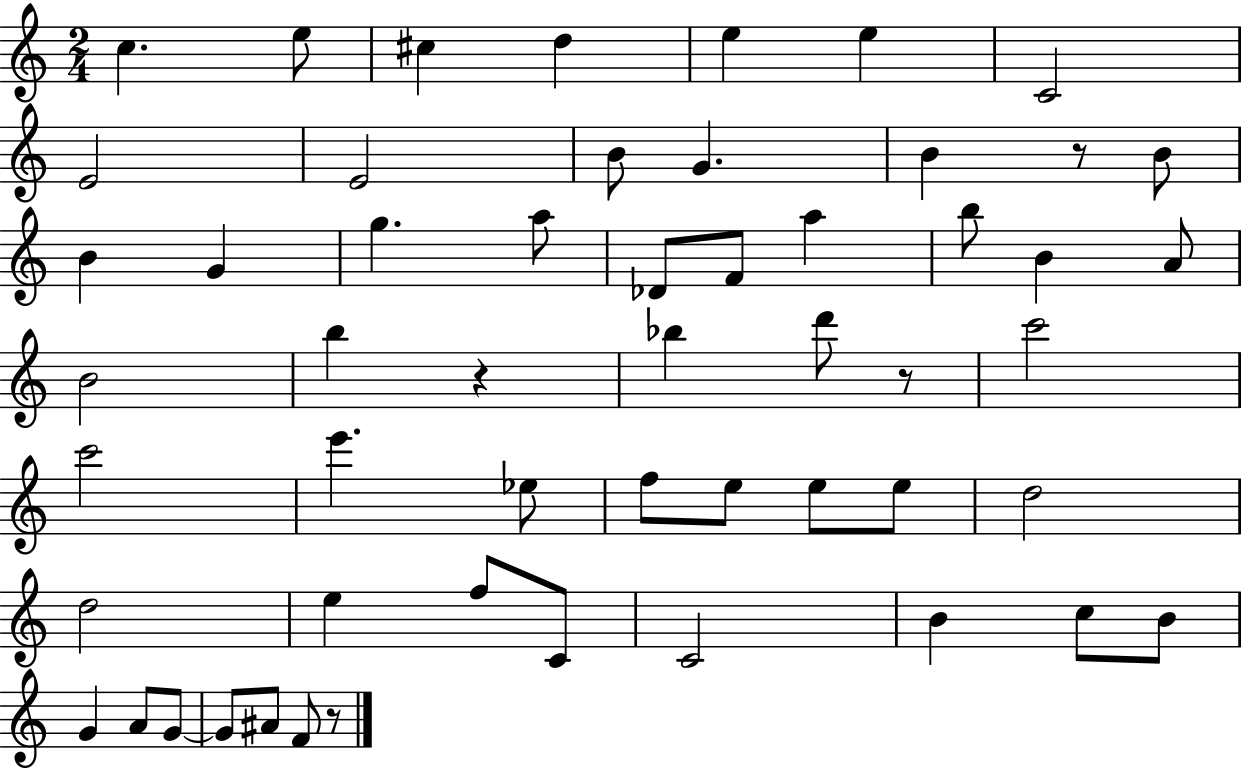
{
  \clef treble
  \numericTimeSignature
  \time 2/4
  \key c \major
  c''4. e''8 | cis''4 d''4 | e''4 e''4 | c'2 | \break e'2 | e'2 | b'8 g'4. | b'4 r8 b'8 | \break b'4 g'4 | g''4. a''8 | des'8 f'8 a''4 | b''8 b'4 a'8 | \break b'2 | b''4 r4 | bes''4 d'''8 r8 | c'''2 | \break c'''2 | e'''4. ees''8 | f''8 e''8 e''8 e''8 | d''2 | \break d''2 | e''4 f''8 c'8 | c'2 | b'4 c''8 b'8 | \break g'4 a'8 g'8~ | g'8 ais'8 f'8 r8 | \bar "|."
}